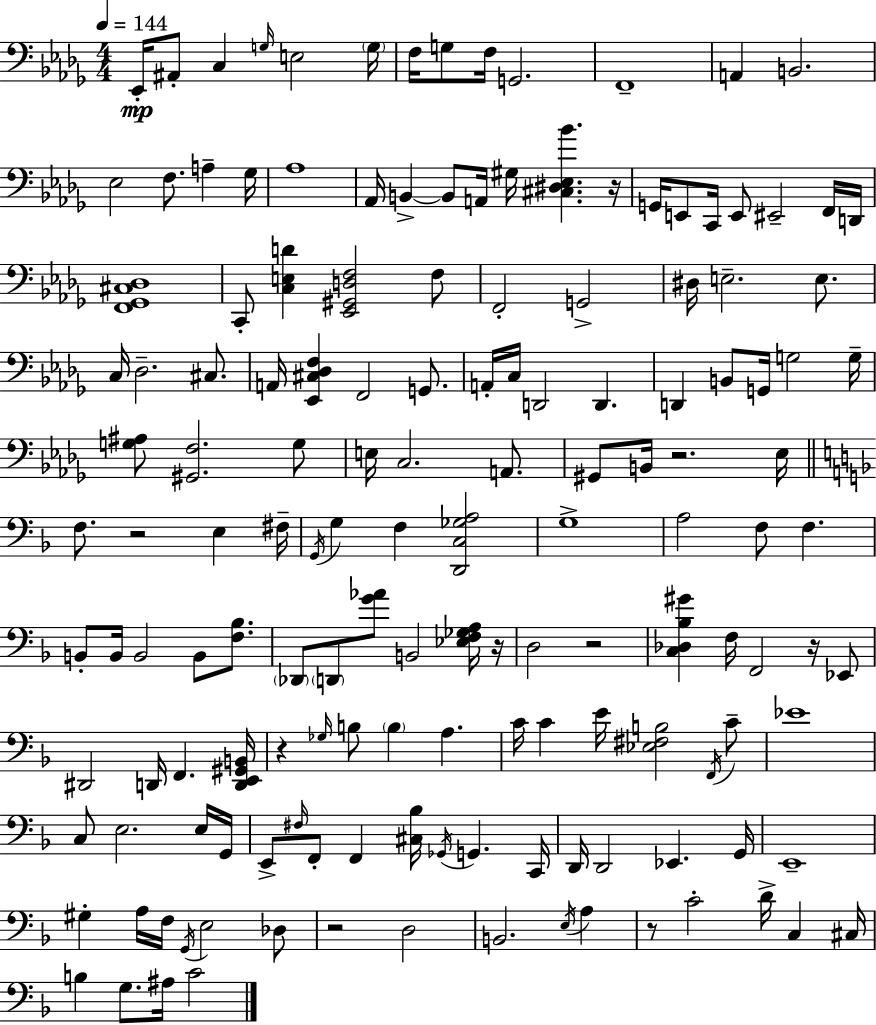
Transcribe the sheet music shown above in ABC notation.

X:1
T:
M:4/4
L:1/8
Q:1/4=144
K:Bbm clef=bass
!mp!.E,,/2 .^A,, C,2 {=G,/2} =E,4 =G,/2 | F,/2 =G, F,/2 =G,,6 | !tenuto!F,,8 | =A,,2 =B,,6 |
E,4 F,3/2 !tenuto!=A,2 G,/2 | A,8 | A,,/2 !accent!=B,,2- =B,, =A,,/2 ^G,/2 [^C,^D,E,_B]3 z/2 | =G,,/2 =E,, C,,/2 =E,, !tenuto!^E,,4 F,,/2 =D,,/2 |
[F,,G,,^C,D,]8 | .C,, [C,=E,=D]2 [_E,,^G,,=D,F,]4 F, | .F,,4 !accent!=G,,4 | ^D,/2 !tenuto!=E,6 =E,3/2 |
C,/2 !tenuto!D,6 ^C,3/2 | =A,,/2 [E,,^C,D,F,]2 F,,4 =G,,3/2 | .=A,,/2 C,/2 =D,,4 =D,,3 | =D,,2 =B,, =G,,/2 =G,4 !tenuto!=G,/2 |
[=G,^A,] [^G,,F,]6 =G, | =E,/2 C,6 =A,,3/2 | ^G,, =B,,/2 z6 E,/2 ||
K:Dm clef=bass
F,3/2 z4 E,2 !tenuto!^F,/2 | {/G,,/2} G,2 F,2 [D,,C,_G,A,]4 | !accent!G,8 | A,4 F, F,3 |
.=B,, =B,,/2 =B,,4 =B,, [F,_B,]3/2 | _D,, =D,, [G_A] =B,,4 [_E,F,_G,=A,]/2 z/2 | D,4 z4 | [C,_D,B,^G]2 F,/2 F,,4 z/2 _E,, |
^D,,4 =D,,/2 F,,3 [=D,,E,,^G,,=B,,]/2 | z2 {_G,/2} =B, =B,2 A,3 | C/2 C2 E/2 [_E,^F,=B,]4 {/=F,,/2} !tenuto!C | _E8 |
C, E,6 E,/2 G,,/2 | !accent!E,, {^F,/2} .=F,, =F,,2 [^C,B,]/2 {/_G,,/2} =G,,3 =C,,/2 | D,,/2 D,,4 _E,,3 G,,/2 | !tenuto!E,,8 |
.^G,2 A,/2 F,/2 {/=G,,/2} E,4 _D, | z4 D,4 | =B,,6 {/E,/2} A,2 | z .C4 !accent!D/2 C,2 ^C,/2 |
=B,2 G,3/2 ^A,/2 C4 |]